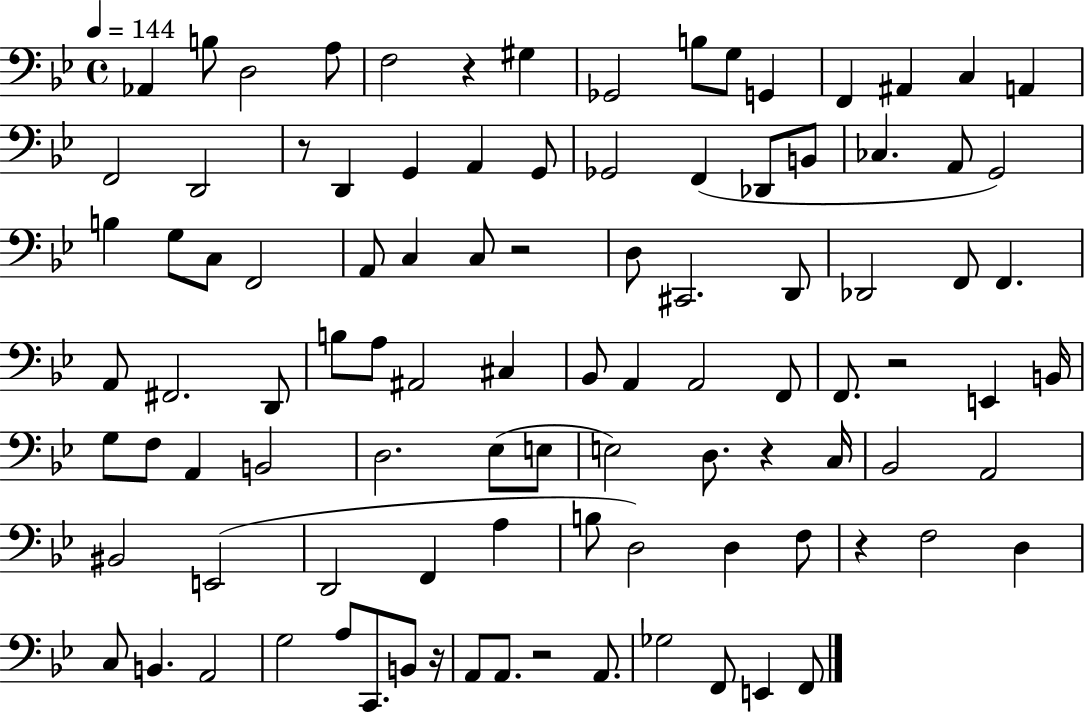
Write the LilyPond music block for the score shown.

{
  \clef bass
  \time 4/4
  \defaultTimeSignature
  \key bes \major
  \tempo 4 = 144
  aes,4 b8 d2 a8 | f2 r4 gis4 | ges,2 b8 g8 g,4 | f,4 ais,4 c4 a,4 | \break f,2 d,2 | r8 d,4 g,4 a,4 g,8 | ges,2 f,4( des,8 b,8 | ces4. a,8 g,2) | \break b4 g8 c8 f,2 | a,8 c4 c8 r2 | d8 cis,2. d,8 | des,2 f,8 f,4. | \break a,8 fis,2. d,8 | b8 a8 ais,2 cis4 | bes,8 a,4 a,2 f,8 | f,8. r2 e,4 b,16 | \break g8 f8 a,4 b,2 | d2. ees8( e8 | e2) d8. r4 c16 | bes,2 a,2 | \break bis,2 e,2( | d,2 f,4 a4 | b8 d2) d4 f8 | r4 f2 d4 | \break c8 b,4. a,2 | g2 a8 c,8. b,8 r16 | a,8 a,8. r2 a,8. | ges2 f,8 e,4 f,8 | \break \bar "|."
}